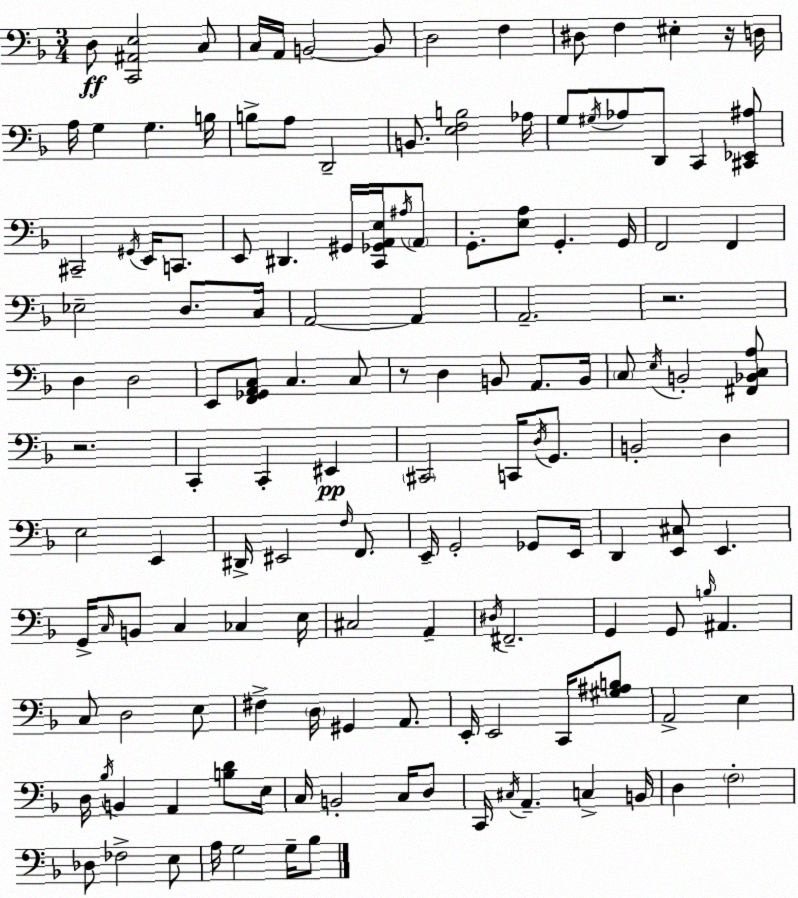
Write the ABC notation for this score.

X:1
T:
M:3/4
L:1/8
K:F clef=bass
!ff!D, [C,,^A,,E,]4 C, | C,/2 A,,/2 =B,,4- =B,, | D,4 F,2 | ^D, F,2 .^E,2 z/2 =D,/2 |
A,/2 G,2 G,3 =B,/2 | !accent!=B, A, !tenuto!D,,4 | =B,,3/2 [E,F,=B,]4 _A,/2 | G, {/^G,/2} _A, D,, C,,2 [^C,,_E,,^A,] |
!tenuto!^C,,4 {/^G,,/2} E,,/2 =C,,3/2 | E,, ^D,,3 ^G,,/2 [C,,_G,,A,,E,]/2 {/^A,/2} =A,, | .G,,3/2 [E,A,] .G,,3 G,,/2 | F,,4 F,,2 |
!tenuto!_E,4 D,3/2 C,/2 | A,,4- A,,2 | !tenuto!A,,6 | z6 |
D,2 D,4 | E,, [F,,_G,,A,,C,] C,3 C, | z D,2 =B,, A,,3/2 =B,,/2 | C, {/E,/2} .=B,,4 [^F,,_B,,C,A,] |
z6 | .C,,2 .C,,2 !pp!^E,,2 | ^C,,4 =C,,/2 {/D,/2} G,,3/2 | .=B,,4 D,2 |
E,4 E,,2 | !accent!^D,,/2 ^E,,4 {F,/2} F,,3/2 | !tenuto!E,,/2 .G,,4 _G,, E,,/2 | D,,2 [E,,^C,] E,,3 |
!accent!G,,/2 {C,/2} =B,, C,2 _C,2 E,/2 | ^C,4 !tenuto!A,,2 | {/^D,/2} !tenuto!^F,,6 | G,,2 G,, {=B,/2} ^A,,3 |
C, D,4 E, | !accent!^F,2 D,/2 ^G,,2 A,,3/2 | .E,,/2 E,,4 C,,/2 [^G,^A,=B,] | !accent!A,,4 E,2 |
D,/2 {/B,/2} =B,,2 A,,2 [=B,D] E,/2 | C,/2 .=B,,4 C,/2 D, | C,,/2 {/^C,/2} !tenuto!A,,3 !accent!=C,2 =B,,/2 | D,2 .F,4 |
_D, !accent!_F,4 E, | A,/2 G,4 !tenuto!G,/2 B, |]